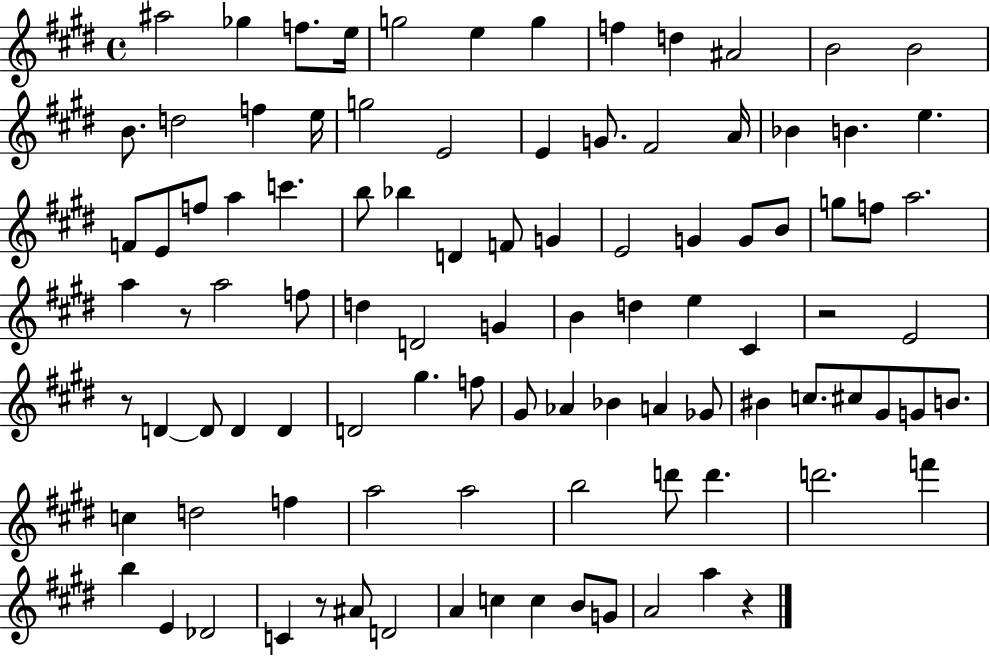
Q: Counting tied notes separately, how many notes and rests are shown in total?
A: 99